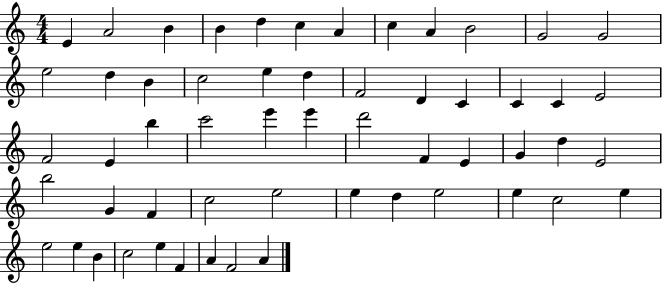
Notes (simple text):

E4/q A4/h B4/q B4/q D5/q C5/q A4/q C5/q A4/q B4/h G4/h G4/h E5/h D5/q B4/q C5/h E5/q D5/q F4/h D4/q C4/q C4/q C4/q E4/h F4/h E4/q B5/q C6/h E6/q E6/q D6/h F4/q E4/q G4/q D5/q E4/h B5/h G4/q F4/q C5/h E5/h E5/q D5/q E5/h E5/q C5/h E5/q E5/h E5/q B4/q C5/h E5/q F4/q A4/q F4/h A4/q